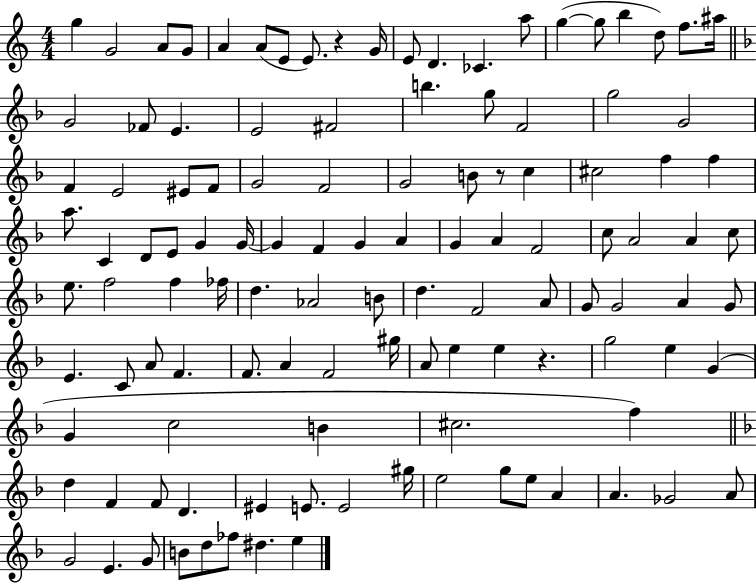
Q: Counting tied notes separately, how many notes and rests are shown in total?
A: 117